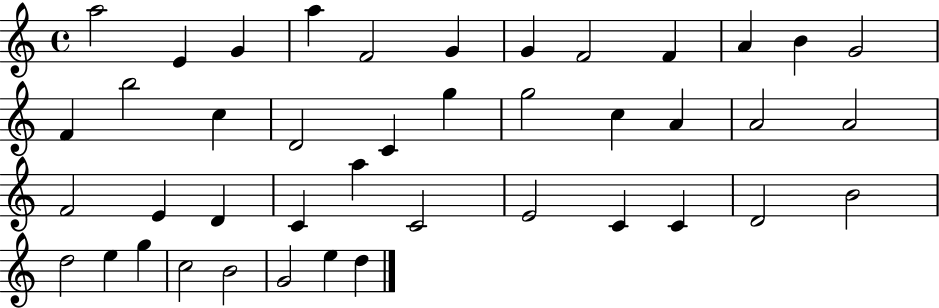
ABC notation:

X:1
T:
M:C
L:1/8
K:C
a4 E2 G2 | a2 F4 G2 | G2 F4 F2 | A2 B2 G4 |
F2 b4 c2 | D4 C2 g2 | g4 c2 A2 | A4 A4 |
F4 E2 D2 | C2 a2 C4 | E4 C2 C2 | D4 B4 |
d4 e2 g2 | c4 B4 | G4 e2 d2 |]